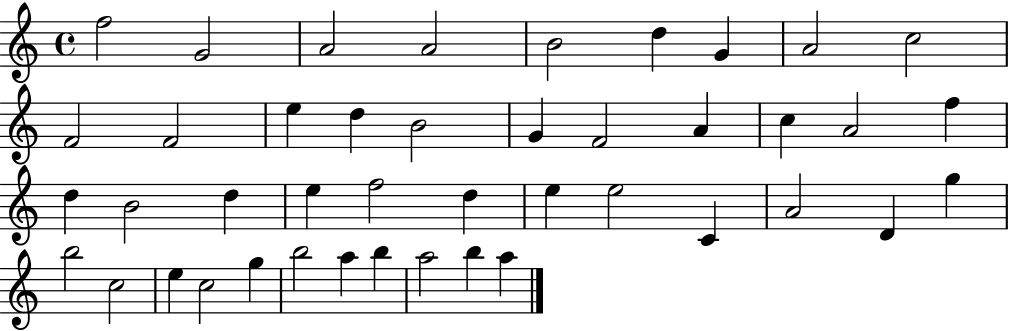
F5/h G4/h A4/h A4/h B4/h D5/q G4/q A4/h C5/h F4/h F4/h E5/q D5/q B4/h G4/q F4/h A4/q C5/q A4/h F5/q D5/q B4/h D5/q E5/q F5/h D5/q E5/q E5/h C4/q A4/h D4/q G5/q B5/h C5/h E5/q C5/h G5/q B5/h A5/q B5/q A5/h B5/q A5/q